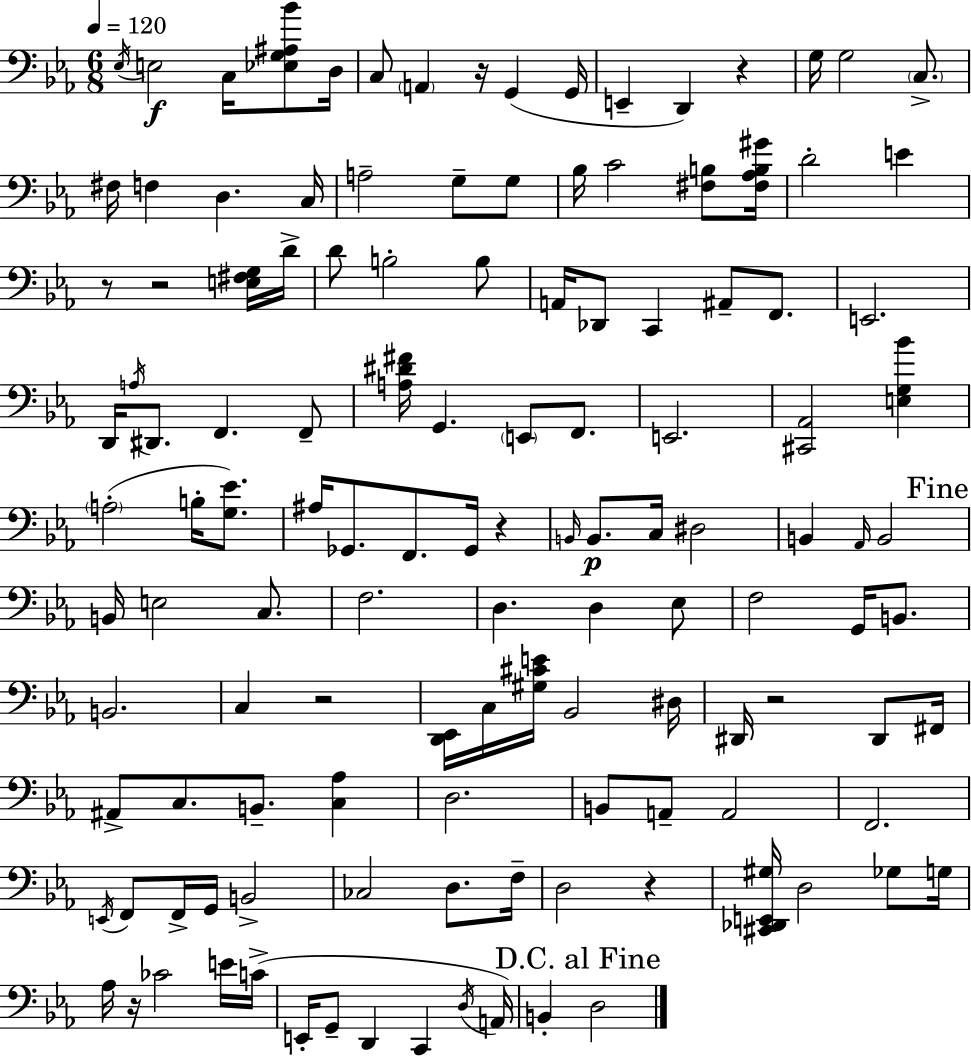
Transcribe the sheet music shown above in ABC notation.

X:1
T:
M:6/8
L:1/8
Q:1/4=120
K:Eb clef=bass
{/E,/2} !f!=E,4 C,/2 [_E,G,^A,B] D,/2 | C, =A,,2 z/2 (G,,2 G,,/2 | !tenuto!=E,,2 D,,2) z2 | G,/2 G,4 !accent!C,3/2 |
^F,/2 =F,2 D,3 C,/2 | !tenuto!=A,4 !tenuto!G, G, | B,/2 C4 [^F,=B,] [^F,A,=B,^G]/2 | .D4 =E2 |
z z4 [=E,^F,G,]/2 !accent!D/2 | D .=B,4 =B, | =A,,/2 _D,, C,,2 !tenuto!^A,, F,,3/2 | =E,,6 |
D,,/2 {/=A,/2} ^D,,3/2 F,,3 !tenuto!F,, | [=A,^D^F]/2 G,,3 =E,, =F,,3/2 | =E,,6 | [^C,,A,,]4 [=E,G,B]2 |
(.=A,4 .=B,/2 [G,E]3/2) | ^A,/2 _G,,3/2 F,,3/2 _G,,/2 z2 | {=B,,/2} !p!=B,,3/2 C,/2 ^D,4 | =B,,2 {A,,/2} =B,,4 "^Fine"|
=B,,/2 =E,4 C,3/2 | F,6 | D,3 D,2 E, | F,4 G,,/2 =B,,3/2 |
=B,,6 | C,2 z4 | [D,,E,,]/2 C,/2 [^G,^C=E]/2 B,,4 ^D,/2 | ^D,,/2 z4 ^D,, ^F,,/2 |
!accent!^A,, C,3/2 !tenuto!=B,,3/2 [C,_A,]2 | D,6 | =B,, !tenuto!=A,, =A,,4 | F,,6 |
{/=E,,/2} F,, !accent!F,,/2 G,,/2 !accent!=B,,4 | _C,4 D,3/2 !tenuto!F,/2 | D,4 z2 | [^C,,_D,,=E,,^G,]/2 =D,4 _G, =G,/2 |
A,/2 z/2 _C4 =E/2 (!accent!=C/2 | .=E,,/2 !tenuto!G,, D,,2 C,,2 {/D,/2} =A,,/2) | .=B,,2 D,4 "^D.C. al Fine"|]